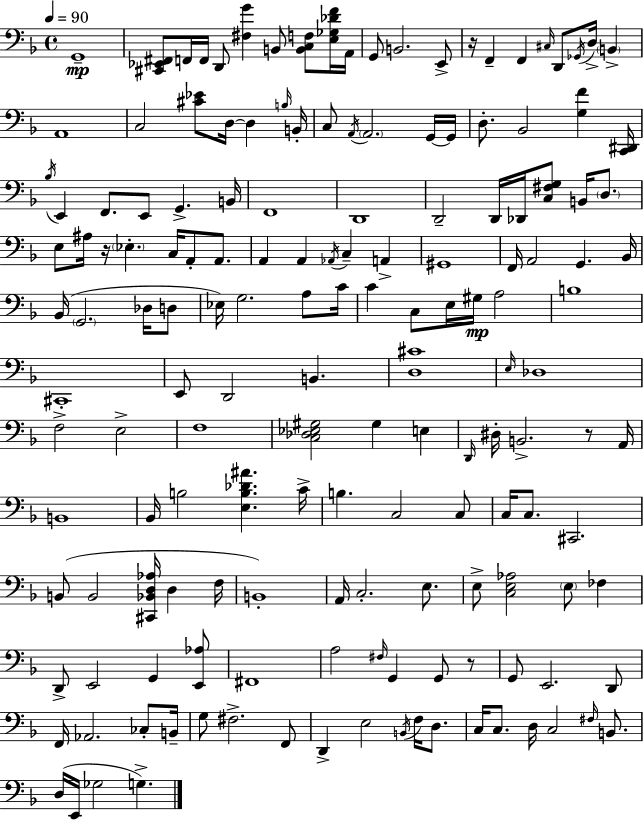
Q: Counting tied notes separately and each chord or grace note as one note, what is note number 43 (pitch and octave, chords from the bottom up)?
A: F2